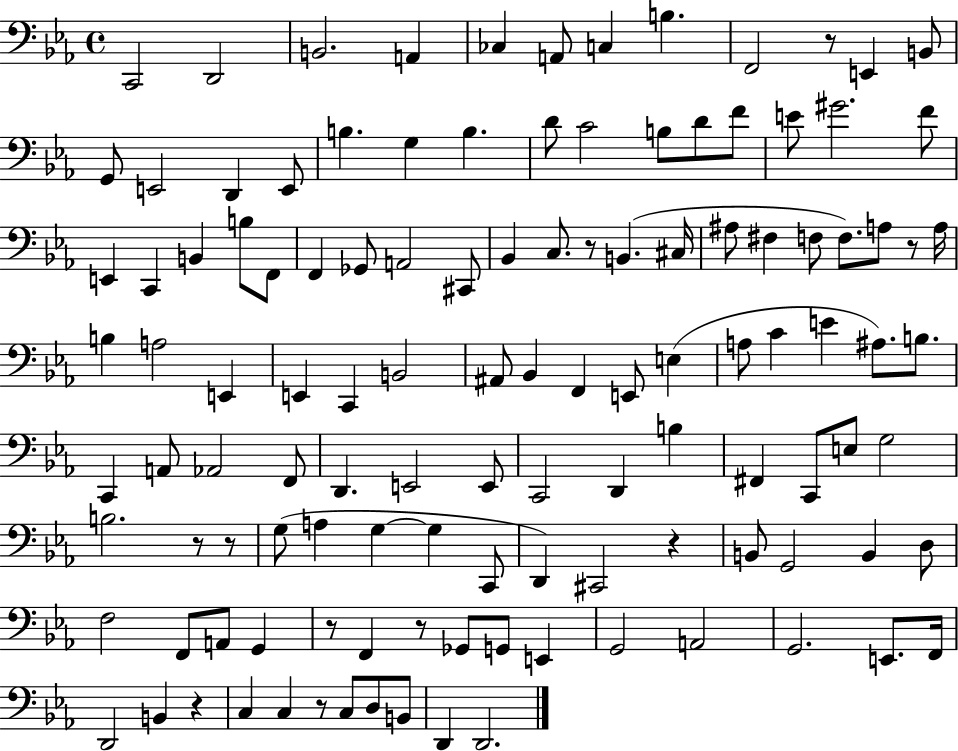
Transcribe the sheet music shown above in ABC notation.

X:1
T:
M:C
L:1/8
K:Eb clef=bass
C,,4 D,,4 | =B,,6 =A,,2 | _C,2 =A,, =C,2 =B,3 | F,,4 z =E,,2 =B,, |
G,, =E,,4 D,,2 =E,, | =B,3 G,2 =B,3 | D C4 =B, D F | =E ^G6 F |
=E,,2 C,,2 =B,,2 =B, F,, | F,,2 _G,, =A,,4 ^C,, | B,,2 C,3/2 z (=B,,3 ^C,/2 | ^A, ^F,2 =F, =F,3/2) =A, z =A,/2 |
=B,2 =A,4 =E,,2 | =E,,2 C,,2 =B,,4 | ^A,, B,,2 F,,2 =E,, (=E,2 | =A, C2 =E2 ^A,3/2) =B,3/2 |
C,,2 =A,, _A,,4 F,, | D,,3 =E,,4 =E,, | C,,4 D,,2 =B,2 | ^F,,2 C,, =E, G,4 |
=B,6 z z | (G, =A,2 G,2- G,2 C,, | D,,2) ^C,,4 z2 | =B,, G,,4 =B,,2 D, |
F,4 F,, =A,, G,,2 | z F,,2 z _G,, =G,, =E,,2 | G,,4 =A,,4 | G,,6 =E,,3/2 F,,/2 |
D,,4 =B,,2 z2 | C,2 C,2 z C, D, =B,, | D,,2 D,,6 |]